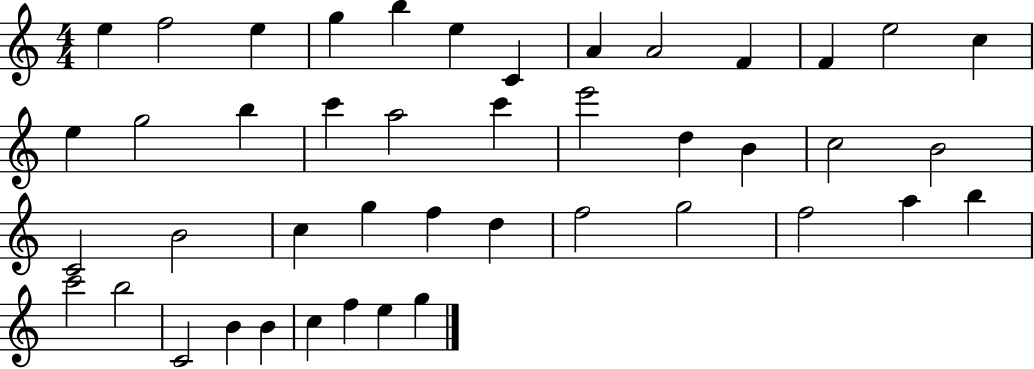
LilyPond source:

{
  \clef treble
  \numericTimeSignature
  \time 4/4
  \key c \major
  e''4 f''2 e''4 | g''4 b''4 e''4 c'4 | a'4 a'2 f'4 | f'4 e''2 c''4 | \break e''4 g''2 b''4 | c'''4 a''2 c'''4 | e'''2 d''4 b'4 | c''2 b'2 | \break c'2 b'2 | c''4 g''4 f''4 d''4 | f''2 g''2 | f''2 a''4 b''4 | \break c'''2 b''2 | c'2 b'4 b'4 | c''4 f''4 e''4 g''4 | \bar "|."
}